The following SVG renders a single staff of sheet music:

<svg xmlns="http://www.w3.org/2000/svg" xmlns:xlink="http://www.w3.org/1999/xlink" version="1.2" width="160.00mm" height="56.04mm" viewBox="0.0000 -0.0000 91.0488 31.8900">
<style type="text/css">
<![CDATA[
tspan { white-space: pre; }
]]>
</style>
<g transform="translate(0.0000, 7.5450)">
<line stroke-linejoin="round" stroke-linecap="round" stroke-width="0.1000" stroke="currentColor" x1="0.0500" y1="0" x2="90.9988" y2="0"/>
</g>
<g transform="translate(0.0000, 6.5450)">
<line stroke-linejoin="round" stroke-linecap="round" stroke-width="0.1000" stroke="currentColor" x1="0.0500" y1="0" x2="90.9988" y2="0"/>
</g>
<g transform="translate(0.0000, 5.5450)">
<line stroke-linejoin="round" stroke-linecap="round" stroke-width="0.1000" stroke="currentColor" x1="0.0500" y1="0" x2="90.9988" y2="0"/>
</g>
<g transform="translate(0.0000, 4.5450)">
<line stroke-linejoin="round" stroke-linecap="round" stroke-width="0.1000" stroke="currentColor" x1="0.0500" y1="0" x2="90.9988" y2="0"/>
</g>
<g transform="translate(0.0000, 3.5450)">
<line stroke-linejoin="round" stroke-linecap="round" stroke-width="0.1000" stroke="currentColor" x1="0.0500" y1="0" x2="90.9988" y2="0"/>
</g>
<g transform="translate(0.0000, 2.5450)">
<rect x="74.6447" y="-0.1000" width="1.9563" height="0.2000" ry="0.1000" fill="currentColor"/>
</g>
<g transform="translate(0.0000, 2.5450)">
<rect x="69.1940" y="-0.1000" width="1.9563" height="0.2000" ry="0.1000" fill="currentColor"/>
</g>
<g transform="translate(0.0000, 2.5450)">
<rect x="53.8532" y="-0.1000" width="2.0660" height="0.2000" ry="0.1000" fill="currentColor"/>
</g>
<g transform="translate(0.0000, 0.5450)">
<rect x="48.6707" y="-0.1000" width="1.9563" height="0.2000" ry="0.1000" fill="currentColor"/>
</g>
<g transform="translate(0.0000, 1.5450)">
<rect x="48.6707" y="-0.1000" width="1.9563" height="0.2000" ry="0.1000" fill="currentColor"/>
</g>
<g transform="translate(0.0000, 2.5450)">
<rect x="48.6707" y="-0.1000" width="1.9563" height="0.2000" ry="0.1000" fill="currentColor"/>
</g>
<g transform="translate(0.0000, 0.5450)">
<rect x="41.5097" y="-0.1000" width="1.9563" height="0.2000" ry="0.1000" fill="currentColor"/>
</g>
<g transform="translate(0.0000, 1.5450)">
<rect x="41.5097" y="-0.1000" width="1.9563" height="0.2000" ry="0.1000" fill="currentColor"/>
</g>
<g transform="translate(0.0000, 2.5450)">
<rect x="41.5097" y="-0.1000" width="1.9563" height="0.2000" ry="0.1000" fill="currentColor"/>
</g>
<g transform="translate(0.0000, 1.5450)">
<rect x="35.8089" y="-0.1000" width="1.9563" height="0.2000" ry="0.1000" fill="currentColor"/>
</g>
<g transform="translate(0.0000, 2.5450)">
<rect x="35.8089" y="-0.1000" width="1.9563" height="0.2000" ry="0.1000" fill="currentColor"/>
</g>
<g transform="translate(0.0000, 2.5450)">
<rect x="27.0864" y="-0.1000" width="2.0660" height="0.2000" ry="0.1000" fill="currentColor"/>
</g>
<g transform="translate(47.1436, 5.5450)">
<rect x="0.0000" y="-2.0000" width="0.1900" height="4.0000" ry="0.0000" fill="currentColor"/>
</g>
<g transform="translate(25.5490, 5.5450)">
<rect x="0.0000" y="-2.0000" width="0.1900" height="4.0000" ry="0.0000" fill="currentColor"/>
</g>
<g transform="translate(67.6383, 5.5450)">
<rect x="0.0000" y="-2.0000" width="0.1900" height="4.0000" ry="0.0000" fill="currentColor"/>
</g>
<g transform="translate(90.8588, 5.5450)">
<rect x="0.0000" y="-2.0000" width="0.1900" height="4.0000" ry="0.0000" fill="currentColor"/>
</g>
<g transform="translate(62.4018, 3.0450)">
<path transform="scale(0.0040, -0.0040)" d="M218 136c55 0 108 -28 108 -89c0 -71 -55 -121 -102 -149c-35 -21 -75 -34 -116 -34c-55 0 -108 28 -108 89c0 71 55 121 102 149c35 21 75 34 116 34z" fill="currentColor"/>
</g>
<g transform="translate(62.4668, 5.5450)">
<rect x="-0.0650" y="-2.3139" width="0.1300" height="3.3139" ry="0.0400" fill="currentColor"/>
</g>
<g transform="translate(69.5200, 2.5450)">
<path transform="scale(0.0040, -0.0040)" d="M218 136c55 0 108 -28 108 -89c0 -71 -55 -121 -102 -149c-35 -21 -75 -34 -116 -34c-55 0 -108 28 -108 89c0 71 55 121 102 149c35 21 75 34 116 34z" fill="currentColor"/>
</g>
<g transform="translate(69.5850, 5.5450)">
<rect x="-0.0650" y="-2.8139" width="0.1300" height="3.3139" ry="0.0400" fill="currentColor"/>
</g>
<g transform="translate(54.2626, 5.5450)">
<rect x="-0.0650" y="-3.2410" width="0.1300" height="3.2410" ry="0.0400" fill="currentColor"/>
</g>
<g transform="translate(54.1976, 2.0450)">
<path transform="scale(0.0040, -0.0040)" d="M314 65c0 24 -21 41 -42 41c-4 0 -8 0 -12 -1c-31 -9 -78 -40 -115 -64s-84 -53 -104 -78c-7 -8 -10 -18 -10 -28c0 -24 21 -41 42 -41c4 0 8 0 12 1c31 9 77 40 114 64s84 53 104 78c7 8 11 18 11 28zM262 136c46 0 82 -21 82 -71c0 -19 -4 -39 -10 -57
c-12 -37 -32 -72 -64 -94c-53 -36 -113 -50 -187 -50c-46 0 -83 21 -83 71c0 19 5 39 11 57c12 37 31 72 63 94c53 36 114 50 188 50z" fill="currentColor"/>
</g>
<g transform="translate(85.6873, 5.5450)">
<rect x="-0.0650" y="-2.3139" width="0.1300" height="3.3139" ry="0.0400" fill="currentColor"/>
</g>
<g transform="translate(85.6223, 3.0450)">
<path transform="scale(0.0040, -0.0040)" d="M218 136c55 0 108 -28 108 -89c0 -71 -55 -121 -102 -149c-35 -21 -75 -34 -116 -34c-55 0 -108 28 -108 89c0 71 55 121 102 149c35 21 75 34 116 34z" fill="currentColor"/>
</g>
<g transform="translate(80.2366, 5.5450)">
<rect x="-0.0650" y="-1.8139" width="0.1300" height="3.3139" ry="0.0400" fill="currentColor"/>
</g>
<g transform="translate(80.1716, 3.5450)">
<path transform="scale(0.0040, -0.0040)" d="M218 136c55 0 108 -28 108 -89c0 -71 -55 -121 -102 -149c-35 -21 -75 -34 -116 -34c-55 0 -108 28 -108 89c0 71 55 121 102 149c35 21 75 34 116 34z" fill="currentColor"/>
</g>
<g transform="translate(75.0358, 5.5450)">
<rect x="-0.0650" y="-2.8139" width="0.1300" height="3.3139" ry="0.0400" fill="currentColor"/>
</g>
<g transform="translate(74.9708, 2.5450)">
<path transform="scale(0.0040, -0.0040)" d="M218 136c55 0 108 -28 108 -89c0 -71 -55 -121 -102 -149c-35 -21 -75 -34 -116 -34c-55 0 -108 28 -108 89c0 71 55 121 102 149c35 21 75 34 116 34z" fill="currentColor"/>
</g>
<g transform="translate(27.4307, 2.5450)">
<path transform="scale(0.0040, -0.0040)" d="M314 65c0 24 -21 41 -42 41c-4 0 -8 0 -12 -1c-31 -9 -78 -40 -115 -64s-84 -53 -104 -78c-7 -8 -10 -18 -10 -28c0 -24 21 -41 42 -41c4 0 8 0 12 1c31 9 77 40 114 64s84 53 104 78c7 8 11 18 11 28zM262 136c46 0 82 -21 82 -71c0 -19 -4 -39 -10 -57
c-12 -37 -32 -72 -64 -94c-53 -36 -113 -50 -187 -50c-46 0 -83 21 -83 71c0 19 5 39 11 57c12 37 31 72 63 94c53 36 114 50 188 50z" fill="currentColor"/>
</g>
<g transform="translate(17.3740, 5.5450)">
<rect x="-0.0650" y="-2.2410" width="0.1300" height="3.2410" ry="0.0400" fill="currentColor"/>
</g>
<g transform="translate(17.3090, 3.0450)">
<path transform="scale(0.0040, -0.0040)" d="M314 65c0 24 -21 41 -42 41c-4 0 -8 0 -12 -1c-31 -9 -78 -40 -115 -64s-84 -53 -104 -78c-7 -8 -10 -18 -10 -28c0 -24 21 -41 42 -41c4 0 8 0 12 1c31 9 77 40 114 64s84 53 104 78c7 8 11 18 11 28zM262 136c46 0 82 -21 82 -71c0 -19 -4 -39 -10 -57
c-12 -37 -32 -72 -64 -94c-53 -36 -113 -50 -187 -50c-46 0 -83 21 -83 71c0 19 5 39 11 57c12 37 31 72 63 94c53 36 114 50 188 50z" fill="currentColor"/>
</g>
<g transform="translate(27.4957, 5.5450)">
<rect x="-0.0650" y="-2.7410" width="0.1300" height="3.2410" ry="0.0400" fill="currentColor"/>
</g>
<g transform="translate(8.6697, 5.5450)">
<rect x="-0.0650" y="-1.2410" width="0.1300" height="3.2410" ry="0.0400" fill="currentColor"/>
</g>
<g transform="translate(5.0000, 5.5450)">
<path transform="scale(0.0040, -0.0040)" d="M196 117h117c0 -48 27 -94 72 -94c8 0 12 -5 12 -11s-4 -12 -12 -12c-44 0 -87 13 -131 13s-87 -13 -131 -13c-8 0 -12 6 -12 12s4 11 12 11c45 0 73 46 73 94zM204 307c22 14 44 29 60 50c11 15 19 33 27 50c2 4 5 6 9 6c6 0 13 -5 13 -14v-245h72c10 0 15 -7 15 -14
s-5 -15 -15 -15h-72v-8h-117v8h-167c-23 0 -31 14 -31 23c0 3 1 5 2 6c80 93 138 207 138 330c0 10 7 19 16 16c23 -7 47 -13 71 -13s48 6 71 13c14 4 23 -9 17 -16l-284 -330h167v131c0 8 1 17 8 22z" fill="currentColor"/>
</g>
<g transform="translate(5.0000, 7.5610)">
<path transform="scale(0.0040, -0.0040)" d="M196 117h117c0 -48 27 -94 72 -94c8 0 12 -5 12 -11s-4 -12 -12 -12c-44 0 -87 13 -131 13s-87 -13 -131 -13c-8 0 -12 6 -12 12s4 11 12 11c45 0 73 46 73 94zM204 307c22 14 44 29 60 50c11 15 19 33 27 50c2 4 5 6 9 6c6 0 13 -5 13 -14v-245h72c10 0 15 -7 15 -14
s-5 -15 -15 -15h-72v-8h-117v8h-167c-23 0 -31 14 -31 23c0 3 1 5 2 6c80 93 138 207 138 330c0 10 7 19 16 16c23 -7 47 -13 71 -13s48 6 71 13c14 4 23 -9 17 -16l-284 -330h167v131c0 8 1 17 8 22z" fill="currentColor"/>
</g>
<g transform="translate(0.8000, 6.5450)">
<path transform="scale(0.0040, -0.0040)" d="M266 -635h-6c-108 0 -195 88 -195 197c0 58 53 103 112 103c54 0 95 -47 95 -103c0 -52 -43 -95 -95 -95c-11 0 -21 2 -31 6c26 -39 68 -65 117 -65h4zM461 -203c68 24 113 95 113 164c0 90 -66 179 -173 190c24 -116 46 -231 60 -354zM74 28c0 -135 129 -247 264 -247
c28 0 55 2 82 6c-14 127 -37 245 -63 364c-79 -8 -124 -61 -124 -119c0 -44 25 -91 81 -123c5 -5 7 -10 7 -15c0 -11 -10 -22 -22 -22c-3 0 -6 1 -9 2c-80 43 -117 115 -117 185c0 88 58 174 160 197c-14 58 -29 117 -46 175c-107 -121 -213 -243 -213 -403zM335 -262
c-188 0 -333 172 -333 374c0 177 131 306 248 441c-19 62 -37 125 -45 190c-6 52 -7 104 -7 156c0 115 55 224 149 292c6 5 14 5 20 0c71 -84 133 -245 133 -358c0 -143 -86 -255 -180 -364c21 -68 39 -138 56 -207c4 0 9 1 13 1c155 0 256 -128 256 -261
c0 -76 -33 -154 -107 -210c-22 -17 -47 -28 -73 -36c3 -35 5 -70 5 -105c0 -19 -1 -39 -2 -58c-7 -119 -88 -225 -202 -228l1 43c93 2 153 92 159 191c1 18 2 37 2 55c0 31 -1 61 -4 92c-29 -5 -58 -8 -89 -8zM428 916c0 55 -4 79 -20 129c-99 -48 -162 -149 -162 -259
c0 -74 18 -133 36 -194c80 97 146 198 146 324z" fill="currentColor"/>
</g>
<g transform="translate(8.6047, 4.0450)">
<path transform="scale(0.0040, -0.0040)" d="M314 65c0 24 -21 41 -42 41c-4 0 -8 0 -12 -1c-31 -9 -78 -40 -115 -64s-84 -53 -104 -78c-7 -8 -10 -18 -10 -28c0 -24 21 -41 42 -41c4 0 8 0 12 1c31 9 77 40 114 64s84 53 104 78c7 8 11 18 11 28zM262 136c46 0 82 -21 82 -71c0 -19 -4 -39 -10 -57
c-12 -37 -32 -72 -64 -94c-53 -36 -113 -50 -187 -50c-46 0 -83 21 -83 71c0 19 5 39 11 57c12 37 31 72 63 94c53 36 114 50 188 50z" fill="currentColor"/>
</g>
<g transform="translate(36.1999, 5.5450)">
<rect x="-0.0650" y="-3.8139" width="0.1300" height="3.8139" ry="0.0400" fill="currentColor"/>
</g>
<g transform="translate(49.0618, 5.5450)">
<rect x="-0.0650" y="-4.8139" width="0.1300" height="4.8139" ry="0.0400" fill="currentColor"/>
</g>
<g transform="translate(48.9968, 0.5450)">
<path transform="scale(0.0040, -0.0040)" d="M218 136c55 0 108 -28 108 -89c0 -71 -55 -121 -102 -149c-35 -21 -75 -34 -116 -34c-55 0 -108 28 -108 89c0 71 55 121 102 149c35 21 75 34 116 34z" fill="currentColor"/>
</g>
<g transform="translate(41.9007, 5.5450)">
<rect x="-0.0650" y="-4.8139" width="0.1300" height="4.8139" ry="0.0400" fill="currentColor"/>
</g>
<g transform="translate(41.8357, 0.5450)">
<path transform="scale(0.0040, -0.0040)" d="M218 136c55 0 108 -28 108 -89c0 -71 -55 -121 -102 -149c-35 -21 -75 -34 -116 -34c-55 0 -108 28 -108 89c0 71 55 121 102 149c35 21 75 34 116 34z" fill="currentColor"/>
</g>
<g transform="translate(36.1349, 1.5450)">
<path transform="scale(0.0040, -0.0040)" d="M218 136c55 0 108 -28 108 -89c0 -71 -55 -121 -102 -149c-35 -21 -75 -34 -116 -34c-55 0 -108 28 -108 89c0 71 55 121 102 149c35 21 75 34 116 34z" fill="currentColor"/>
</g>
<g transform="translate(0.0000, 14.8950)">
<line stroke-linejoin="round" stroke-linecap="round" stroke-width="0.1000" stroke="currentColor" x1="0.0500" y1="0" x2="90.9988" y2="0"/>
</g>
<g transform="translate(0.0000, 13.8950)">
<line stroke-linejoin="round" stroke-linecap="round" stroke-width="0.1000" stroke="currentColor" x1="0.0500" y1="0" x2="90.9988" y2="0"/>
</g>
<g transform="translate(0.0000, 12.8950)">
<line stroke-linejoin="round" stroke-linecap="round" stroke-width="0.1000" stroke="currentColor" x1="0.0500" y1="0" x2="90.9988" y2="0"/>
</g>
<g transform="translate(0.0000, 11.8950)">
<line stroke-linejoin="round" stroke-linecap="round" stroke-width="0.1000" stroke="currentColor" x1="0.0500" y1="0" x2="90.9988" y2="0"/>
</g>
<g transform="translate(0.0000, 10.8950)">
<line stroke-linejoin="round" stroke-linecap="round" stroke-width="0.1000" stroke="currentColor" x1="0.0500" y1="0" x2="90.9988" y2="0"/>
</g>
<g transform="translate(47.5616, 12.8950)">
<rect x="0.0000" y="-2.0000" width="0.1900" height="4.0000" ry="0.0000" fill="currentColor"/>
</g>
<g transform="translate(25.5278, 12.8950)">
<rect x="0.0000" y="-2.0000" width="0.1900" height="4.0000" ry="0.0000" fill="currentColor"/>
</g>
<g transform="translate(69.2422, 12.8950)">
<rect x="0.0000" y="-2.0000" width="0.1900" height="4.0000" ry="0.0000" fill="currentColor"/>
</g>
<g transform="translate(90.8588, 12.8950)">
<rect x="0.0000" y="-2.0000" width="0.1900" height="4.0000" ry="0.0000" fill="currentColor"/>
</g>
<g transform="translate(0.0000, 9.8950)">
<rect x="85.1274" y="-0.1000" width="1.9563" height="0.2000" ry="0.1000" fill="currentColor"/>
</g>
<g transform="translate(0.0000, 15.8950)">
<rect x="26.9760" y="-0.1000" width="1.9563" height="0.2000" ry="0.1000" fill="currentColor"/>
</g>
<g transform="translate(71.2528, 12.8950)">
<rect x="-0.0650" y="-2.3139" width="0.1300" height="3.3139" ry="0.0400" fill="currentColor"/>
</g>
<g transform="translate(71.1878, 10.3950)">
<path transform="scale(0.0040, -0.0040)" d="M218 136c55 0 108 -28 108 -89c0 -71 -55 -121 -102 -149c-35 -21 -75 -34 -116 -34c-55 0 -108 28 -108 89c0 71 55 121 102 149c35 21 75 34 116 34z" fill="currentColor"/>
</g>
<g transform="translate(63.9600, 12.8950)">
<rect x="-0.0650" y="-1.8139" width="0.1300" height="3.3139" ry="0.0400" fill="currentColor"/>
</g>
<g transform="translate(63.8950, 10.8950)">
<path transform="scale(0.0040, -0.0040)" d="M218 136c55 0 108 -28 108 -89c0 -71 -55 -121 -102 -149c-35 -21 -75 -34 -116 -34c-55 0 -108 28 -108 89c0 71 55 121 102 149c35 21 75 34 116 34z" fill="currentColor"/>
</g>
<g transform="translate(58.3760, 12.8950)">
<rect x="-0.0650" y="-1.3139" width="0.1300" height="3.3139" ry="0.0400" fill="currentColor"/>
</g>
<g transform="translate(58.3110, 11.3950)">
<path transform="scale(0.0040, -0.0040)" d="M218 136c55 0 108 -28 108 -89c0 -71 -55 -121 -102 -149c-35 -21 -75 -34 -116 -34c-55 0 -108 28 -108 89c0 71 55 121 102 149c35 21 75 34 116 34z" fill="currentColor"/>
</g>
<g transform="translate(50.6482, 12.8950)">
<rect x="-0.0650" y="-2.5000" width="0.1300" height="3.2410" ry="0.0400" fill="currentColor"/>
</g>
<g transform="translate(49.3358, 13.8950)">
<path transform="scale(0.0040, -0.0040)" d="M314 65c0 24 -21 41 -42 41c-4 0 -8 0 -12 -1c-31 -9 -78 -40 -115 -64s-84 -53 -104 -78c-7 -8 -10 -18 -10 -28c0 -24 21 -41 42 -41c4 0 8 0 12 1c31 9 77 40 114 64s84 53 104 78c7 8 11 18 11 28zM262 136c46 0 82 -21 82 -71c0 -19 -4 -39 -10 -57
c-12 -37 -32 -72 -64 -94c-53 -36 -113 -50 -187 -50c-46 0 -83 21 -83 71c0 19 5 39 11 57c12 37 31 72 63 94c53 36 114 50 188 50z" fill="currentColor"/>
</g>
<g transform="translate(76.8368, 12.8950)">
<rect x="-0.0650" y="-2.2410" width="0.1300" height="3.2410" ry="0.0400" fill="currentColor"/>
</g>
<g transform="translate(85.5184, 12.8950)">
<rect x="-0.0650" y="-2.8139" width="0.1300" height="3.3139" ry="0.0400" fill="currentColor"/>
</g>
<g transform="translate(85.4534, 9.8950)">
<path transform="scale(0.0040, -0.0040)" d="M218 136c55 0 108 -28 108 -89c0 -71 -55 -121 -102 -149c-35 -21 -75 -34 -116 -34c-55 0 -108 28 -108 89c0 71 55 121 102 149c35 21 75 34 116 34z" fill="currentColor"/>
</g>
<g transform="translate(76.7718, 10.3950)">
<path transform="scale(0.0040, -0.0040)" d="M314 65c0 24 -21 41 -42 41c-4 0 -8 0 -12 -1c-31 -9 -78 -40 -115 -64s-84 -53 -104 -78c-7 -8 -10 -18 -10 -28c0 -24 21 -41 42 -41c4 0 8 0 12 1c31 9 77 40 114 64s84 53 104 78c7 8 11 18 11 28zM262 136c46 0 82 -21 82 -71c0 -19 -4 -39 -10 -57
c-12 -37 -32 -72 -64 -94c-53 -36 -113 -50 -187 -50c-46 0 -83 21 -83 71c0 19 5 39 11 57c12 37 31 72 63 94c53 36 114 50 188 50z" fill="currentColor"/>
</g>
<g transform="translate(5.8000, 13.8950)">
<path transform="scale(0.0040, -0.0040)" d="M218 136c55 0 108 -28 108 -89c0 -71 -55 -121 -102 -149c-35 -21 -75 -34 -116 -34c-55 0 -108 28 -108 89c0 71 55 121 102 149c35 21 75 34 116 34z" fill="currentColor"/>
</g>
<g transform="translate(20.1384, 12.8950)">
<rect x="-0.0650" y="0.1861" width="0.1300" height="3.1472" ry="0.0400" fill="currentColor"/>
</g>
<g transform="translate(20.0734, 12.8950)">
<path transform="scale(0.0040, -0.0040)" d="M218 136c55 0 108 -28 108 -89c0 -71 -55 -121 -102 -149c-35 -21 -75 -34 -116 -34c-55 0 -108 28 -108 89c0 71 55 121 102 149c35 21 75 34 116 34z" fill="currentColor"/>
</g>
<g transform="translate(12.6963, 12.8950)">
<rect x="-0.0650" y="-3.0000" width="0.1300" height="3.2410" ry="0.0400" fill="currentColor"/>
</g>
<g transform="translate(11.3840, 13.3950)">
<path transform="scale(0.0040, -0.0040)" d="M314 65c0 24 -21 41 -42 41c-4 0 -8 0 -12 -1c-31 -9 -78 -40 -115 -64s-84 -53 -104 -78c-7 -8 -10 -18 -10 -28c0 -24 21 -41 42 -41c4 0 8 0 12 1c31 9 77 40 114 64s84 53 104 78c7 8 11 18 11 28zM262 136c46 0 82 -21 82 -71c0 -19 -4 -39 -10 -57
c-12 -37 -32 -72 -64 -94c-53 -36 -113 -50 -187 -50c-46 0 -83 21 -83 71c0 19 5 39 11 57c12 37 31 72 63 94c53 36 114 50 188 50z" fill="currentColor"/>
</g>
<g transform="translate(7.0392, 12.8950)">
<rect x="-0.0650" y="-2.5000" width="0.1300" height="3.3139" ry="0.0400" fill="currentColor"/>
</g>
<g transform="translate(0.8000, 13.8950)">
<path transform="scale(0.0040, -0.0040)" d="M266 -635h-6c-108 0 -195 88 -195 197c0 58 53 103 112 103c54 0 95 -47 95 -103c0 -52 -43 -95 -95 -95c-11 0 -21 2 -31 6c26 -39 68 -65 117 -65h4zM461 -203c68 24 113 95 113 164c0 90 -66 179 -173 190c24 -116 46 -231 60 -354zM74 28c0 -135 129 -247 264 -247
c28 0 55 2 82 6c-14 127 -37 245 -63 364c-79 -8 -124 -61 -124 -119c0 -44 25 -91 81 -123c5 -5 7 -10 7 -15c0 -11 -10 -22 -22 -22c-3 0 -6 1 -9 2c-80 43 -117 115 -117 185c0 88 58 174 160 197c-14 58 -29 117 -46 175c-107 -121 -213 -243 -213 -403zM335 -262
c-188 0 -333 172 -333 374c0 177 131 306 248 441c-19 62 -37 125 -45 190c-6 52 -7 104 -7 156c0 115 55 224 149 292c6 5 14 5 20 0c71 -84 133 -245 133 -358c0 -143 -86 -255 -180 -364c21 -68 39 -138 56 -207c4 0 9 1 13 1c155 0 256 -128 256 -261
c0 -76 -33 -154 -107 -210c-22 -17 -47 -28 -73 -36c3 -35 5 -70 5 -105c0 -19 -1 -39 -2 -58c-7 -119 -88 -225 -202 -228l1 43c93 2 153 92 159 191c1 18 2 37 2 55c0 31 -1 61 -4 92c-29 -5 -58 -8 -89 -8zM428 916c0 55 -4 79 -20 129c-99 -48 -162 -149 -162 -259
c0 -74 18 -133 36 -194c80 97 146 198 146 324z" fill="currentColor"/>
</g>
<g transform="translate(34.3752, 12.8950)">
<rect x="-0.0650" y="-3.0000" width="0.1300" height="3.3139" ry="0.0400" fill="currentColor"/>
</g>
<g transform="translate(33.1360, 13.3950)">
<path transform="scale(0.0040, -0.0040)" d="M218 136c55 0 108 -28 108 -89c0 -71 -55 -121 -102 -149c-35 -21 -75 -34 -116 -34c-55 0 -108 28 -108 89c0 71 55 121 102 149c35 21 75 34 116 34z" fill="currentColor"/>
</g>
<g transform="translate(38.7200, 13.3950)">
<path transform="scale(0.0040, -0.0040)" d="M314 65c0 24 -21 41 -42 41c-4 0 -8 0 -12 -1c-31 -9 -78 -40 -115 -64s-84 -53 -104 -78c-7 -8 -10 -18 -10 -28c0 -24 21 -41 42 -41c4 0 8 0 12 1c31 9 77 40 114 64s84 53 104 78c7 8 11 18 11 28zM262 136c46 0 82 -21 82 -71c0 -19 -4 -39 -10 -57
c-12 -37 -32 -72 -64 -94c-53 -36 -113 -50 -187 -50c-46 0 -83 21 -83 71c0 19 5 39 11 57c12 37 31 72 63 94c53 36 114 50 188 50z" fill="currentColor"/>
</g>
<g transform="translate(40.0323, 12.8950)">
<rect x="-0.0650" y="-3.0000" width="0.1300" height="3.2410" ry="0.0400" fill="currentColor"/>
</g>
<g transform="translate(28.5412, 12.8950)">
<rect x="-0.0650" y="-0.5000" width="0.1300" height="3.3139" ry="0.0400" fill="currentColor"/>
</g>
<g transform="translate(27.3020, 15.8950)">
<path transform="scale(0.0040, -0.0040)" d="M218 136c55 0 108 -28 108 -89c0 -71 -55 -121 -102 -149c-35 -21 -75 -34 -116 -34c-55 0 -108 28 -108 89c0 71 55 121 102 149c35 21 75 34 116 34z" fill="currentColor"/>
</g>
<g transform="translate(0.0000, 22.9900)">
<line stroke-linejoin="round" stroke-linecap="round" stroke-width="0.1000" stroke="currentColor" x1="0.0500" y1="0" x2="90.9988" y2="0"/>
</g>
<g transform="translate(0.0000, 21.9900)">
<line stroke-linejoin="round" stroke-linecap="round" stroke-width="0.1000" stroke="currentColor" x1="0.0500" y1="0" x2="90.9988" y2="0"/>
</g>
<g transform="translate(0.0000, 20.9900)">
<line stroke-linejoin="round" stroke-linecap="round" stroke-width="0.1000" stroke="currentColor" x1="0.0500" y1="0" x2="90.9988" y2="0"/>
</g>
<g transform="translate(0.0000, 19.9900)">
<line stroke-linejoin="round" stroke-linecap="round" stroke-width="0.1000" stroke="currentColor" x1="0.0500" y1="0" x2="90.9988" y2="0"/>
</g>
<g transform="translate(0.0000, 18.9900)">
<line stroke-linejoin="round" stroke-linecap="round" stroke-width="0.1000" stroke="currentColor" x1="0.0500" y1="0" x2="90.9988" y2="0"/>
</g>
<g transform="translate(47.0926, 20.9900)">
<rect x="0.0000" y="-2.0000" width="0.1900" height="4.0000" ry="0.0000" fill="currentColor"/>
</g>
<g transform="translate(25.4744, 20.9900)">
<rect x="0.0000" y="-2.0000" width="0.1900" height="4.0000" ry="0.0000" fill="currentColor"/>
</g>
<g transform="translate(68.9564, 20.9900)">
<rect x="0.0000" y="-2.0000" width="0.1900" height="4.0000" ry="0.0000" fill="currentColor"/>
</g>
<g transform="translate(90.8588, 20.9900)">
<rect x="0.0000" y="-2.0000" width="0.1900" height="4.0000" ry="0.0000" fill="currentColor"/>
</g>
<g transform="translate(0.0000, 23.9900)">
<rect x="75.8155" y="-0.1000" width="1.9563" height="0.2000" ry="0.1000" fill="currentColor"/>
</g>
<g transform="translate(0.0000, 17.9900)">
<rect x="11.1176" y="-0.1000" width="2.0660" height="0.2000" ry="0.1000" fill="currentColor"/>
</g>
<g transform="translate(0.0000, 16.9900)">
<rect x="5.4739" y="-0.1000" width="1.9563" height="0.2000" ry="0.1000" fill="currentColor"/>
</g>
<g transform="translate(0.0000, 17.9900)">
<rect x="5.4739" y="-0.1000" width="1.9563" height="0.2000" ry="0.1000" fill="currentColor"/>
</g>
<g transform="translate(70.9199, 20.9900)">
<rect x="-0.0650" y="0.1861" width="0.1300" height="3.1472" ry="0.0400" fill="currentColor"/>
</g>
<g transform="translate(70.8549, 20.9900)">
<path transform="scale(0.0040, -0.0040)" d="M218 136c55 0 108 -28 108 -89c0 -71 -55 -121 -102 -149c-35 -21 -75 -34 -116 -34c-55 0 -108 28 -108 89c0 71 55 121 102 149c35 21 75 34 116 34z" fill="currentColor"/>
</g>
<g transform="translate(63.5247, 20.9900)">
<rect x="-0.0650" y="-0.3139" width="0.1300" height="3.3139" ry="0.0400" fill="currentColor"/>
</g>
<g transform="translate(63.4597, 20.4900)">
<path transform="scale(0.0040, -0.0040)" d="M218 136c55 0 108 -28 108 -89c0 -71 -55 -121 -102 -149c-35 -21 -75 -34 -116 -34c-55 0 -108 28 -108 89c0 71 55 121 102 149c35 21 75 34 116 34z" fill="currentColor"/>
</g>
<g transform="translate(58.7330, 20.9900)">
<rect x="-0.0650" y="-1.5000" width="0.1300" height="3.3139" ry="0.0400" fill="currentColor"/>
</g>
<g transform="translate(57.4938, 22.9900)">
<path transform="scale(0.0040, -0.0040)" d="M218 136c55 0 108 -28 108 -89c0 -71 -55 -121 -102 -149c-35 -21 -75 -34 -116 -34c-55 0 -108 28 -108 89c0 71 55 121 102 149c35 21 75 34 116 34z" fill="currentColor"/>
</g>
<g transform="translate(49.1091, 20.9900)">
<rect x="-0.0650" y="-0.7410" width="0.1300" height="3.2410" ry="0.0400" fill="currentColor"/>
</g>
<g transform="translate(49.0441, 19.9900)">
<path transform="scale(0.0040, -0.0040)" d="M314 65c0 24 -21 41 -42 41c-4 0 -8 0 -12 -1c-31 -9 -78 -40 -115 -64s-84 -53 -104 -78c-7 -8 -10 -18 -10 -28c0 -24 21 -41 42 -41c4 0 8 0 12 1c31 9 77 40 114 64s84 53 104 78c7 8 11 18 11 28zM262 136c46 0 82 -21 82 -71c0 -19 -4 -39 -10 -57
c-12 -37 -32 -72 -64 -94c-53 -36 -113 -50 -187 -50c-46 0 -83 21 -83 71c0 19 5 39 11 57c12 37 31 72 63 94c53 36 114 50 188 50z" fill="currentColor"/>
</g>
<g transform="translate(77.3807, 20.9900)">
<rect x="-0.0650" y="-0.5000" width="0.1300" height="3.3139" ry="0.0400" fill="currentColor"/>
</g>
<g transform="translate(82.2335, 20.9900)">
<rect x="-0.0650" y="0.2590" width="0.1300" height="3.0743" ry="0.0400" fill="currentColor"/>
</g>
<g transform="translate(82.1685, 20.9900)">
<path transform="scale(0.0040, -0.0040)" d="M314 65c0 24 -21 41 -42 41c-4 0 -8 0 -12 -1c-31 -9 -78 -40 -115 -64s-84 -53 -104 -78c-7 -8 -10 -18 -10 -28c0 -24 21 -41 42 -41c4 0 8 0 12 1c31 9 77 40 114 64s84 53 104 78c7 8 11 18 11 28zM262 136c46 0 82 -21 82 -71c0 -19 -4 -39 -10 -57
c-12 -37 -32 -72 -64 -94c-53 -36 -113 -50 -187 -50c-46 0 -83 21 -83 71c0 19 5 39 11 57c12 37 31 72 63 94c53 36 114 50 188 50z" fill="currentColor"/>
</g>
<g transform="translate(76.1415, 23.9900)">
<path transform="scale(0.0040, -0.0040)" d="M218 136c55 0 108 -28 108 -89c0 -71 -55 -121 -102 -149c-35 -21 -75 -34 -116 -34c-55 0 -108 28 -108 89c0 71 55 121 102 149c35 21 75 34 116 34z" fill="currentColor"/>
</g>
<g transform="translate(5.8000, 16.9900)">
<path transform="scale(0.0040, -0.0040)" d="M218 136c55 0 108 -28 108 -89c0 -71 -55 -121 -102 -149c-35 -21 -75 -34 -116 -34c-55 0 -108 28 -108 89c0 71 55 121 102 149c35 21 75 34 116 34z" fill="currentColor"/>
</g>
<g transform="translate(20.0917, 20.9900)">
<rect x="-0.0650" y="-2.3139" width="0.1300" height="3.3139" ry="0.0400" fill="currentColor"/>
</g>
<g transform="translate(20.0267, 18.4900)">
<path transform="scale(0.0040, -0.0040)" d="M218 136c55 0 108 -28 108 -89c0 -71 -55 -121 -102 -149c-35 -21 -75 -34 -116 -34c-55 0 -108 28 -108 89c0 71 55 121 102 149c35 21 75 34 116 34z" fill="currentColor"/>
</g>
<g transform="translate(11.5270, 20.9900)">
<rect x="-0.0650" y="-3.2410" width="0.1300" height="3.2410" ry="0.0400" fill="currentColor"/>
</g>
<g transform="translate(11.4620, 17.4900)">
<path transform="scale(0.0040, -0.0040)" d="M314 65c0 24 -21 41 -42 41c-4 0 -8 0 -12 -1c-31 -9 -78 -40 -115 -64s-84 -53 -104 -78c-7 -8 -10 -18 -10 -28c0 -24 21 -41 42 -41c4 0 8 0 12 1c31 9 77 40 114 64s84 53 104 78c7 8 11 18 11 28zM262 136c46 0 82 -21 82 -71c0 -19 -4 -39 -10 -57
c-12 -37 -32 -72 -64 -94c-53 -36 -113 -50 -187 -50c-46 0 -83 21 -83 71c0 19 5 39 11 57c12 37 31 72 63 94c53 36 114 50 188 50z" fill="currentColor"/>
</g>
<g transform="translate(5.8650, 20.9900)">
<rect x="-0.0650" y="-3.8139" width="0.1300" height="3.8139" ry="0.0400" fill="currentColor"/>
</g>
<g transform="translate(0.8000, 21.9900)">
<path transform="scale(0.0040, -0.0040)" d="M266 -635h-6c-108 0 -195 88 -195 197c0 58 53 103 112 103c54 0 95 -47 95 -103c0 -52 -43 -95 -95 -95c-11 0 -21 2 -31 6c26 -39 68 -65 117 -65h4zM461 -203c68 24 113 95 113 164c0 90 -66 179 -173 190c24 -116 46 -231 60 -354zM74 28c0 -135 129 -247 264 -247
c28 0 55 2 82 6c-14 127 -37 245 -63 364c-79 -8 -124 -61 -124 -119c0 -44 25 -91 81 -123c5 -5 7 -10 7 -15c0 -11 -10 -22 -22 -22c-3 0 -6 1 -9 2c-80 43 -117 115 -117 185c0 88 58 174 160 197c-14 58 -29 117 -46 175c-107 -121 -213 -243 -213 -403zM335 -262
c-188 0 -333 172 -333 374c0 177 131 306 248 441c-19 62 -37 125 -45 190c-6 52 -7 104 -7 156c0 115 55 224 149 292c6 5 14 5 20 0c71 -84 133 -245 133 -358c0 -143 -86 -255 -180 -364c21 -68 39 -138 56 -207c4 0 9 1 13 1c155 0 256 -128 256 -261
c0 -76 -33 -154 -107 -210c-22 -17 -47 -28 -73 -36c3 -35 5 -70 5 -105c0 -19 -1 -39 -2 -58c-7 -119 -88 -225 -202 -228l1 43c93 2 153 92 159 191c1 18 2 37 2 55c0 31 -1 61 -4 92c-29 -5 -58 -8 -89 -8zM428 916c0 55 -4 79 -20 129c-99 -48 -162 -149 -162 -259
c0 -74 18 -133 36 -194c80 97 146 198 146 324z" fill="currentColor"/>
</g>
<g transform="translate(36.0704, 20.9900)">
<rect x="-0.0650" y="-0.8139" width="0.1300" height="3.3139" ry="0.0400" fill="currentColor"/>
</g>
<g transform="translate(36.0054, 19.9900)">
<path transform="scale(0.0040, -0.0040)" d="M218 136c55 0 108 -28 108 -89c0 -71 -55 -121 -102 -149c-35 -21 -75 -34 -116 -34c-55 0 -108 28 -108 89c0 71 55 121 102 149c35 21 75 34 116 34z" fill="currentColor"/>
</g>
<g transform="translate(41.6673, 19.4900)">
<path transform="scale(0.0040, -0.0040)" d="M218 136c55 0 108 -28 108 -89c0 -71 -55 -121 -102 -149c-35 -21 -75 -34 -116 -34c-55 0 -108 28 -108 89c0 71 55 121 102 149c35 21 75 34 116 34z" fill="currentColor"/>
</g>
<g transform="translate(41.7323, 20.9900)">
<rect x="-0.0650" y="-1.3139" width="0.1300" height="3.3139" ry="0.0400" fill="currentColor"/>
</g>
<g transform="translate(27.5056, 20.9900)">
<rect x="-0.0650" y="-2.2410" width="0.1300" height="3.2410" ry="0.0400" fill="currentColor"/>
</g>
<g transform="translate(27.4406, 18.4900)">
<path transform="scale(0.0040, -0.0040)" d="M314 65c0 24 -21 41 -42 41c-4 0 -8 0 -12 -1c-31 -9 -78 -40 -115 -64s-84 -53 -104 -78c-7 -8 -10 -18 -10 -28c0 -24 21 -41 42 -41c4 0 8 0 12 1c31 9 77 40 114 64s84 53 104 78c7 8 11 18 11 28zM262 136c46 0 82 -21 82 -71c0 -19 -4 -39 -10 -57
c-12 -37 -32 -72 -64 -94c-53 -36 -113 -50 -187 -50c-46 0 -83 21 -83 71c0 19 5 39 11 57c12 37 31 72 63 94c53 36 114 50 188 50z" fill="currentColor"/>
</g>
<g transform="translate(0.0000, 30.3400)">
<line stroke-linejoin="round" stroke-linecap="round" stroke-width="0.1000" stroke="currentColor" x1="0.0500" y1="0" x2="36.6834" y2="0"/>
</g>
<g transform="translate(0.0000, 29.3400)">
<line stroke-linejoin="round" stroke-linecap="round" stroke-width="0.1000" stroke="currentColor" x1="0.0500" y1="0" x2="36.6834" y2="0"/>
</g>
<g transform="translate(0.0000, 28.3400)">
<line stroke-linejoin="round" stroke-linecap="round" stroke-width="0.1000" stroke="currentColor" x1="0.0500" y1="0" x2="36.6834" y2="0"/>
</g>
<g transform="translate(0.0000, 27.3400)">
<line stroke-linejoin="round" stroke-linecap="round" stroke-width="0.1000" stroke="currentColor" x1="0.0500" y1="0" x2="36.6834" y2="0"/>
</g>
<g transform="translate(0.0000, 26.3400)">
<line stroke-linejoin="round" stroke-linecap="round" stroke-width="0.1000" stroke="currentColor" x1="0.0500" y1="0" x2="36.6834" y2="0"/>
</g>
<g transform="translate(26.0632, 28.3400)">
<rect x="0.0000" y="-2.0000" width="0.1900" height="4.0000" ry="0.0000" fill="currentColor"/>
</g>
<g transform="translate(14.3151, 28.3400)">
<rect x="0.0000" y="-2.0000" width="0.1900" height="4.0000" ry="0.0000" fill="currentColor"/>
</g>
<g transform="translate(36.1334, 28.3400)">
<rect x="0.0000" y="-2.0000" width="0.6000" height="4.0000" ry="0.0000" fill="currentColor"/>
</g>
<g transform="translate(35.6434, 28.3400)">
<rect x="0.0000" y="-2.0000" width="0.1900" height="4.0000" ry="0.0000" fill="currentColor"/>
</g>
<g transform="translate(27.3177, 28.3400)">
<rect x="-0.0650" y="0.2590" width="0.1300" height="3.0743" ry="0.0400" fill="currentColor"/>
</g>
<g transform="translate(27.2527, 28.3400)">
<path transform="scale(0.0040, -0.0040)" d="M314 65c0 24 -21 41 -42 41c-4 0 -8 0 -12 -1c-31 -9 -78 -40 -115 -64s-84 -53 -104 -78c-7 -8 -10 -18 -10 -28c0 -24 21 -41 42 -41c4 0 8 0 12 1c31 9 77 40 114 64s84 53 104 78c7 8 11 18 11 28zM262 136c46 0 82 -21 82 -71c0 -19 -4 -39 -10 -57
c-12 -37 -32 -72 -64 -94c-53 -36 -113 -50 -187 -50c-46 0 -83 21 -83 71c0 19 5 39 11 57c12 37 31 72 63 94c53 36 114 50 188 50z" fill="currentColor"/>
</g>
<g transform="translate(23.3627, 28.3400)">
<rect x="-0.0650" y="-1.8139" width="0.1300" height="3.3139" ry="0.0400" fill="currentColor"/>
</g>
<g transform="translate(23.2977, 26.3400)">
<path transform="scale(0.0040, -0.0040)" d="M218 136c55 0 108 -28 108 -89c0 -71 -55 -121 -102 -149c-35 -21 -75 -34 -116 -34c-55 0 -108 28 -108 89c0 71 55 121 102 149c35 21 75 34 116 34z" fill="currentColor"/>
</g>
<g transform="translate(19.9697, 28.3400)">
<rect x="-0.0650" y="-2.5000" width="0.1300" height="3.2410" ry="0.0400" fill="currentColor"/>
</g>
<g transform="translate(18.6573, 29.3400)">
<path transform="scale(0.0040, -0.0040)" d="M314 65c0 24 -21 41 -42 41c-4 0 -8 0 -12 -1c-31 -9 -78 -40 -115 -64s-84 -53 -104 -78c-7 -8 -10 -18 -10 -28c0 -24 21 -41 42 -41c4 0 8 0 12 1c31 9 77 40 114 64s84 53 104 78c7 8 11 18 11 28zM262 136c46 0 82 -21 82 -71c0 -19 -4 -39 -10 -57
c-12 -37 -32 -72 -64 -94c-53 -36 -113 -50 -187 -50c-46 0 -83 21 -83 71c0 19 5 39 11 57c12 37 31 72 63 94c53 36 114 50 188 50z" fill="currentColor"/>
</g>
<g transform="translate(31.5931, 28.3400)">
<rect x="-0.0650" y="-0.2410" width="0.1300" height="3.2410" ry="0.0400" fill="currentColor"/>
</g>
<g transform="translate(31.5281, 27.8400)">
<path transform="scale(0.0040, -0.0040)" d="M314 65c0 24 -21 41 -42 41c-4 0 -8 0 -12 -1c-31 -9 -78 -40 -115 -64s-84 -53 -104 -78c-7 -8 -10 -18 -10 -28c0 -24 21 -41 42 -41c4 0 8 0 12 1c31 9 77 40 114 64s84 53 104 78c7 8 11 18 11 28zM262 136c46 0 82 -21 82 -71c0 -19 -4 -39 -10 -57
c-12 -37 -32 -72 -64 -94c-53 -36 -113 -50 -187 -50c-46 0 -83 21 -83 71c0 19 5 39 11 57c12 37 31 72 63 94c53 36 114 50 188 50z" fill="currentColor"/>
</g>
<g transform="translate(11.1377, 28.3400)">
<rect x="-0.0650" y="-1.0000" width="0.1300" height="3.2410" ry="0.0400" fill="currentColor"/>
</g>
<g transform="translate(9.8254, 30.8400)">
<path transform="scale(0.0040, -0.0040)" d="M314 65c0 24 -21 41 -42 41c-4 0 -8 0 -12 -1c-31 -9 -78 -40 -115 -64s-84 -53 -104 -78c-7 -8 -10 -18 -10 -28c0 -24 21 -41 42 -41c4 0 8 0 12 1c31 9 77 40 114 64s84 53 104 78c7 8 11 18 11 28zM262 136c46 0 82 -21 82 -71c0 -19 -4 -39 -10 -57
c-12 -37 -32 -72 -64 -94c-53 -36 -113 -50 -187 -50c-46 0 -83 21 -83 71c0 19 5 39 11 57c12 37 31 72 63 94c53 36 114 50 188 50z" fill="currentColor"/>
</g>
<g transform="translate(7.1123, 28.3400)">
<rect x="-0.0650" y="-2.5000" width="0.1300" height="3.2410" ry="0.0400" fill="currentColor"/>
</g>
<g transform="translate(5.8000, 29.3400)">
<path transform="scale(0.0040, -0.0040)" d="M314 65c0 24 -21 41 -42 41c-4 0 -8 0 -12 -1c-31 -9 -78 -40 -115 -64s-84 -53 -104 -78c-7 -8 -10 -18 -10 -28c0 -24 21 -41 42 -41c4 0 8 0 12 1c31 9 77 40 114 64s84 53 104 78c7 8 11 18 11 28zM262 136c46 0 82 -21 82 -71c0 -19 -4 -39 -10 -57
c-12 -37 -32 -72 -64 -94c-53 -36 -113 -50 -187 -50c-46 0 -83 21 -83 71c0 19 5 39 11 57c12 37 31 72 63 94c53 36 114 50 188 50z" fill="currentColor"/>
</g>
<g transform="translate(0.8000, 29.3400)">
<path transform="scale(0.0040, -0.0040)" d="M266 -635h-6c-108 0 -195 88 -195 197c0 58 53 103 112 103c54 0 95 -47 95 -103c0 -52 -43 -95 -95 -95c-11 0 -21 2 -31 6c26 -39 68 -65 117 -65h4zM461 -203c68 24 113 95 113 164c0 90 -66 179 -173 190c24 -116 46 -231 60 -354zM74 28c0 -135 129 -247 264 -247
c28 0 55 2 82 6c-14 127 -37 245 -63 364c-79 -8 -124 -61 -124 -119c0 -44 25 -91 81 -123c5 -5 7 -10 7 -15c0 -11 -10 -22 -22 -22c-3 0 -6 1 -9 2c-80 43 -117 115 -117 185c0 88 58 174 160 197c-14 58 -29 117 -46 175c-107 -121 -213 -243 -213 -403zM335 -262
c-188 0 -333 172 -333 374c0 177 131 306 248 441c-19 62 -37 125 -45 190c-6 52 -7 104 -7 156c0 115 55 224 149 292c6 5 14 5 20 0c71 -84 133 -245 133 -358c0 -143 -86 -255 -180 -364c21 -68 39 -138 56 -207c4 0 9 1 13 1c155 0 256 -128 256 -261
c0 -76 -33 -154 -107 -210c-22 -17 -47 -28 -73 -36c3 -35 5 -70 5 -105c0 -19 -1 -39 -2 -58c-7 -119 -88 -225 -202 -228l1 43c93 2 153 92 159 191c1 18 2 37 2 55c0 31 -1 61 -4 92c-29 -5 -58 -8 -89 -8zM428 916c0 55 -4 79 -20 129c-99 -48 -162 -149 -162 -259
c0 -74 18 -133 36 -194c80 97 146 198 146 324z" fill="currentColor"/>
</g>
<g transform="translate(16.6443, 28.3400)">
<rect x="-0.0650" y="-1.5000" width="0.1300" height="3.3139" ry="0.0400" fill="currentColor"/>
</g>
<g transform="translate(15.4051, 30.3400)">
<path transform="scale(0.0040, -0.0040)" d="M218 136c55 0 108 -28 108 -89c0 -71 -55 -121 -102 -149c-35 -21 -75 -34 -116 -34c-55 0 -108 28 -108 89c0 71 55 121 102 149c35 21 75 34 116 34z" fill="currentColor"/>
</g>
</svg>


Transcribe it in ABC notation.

X:1
T:
M:4/4
L:1/8
K:C
e4 g4 | a4 c'2 e'2 | e'2 b4 g2 | a2 a2 f2 g2 |
G2 A4 B2 | C2 A2 A4 | G4 e2 f2 | g2 g4 a2 |
c'2 b4 g2 | g4 d2 e2 | d4 E2 c2 | B2 C2 B4 |
G4 D4 | E2 G4 f2 | B4 c4 |]